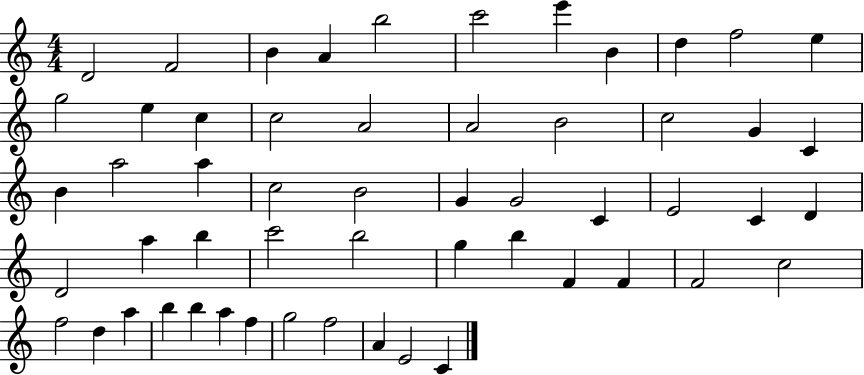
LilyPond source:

{
  \clef treble
  \numericTimeSignature
  \time 4/4
  \key c \major
  d'2 f'2 | b'4 a'4 b''2 | c'''2 e'''4 b'4 | d''4 f''2 e''4 | \break g''2 e''4 c''4 | c''2 a'2 | a'2 b'2 | c''2 g'4 c'4 | \break b'4 a''2 a''4 | c''2 b'2 | g'4 g'2 c'4 | e'2 c'4 d'4 | \break d'2 a''4 b''4 | c'''2 b''2 | g''4 b''4 f'4 f'4 | f'2 c''2 | \break f''2 d''4 a''4 | b''4 b''4 a''4 f''4 | g''2 f''2 | a'4 e'2 c'4 | \break \bar "|."
}